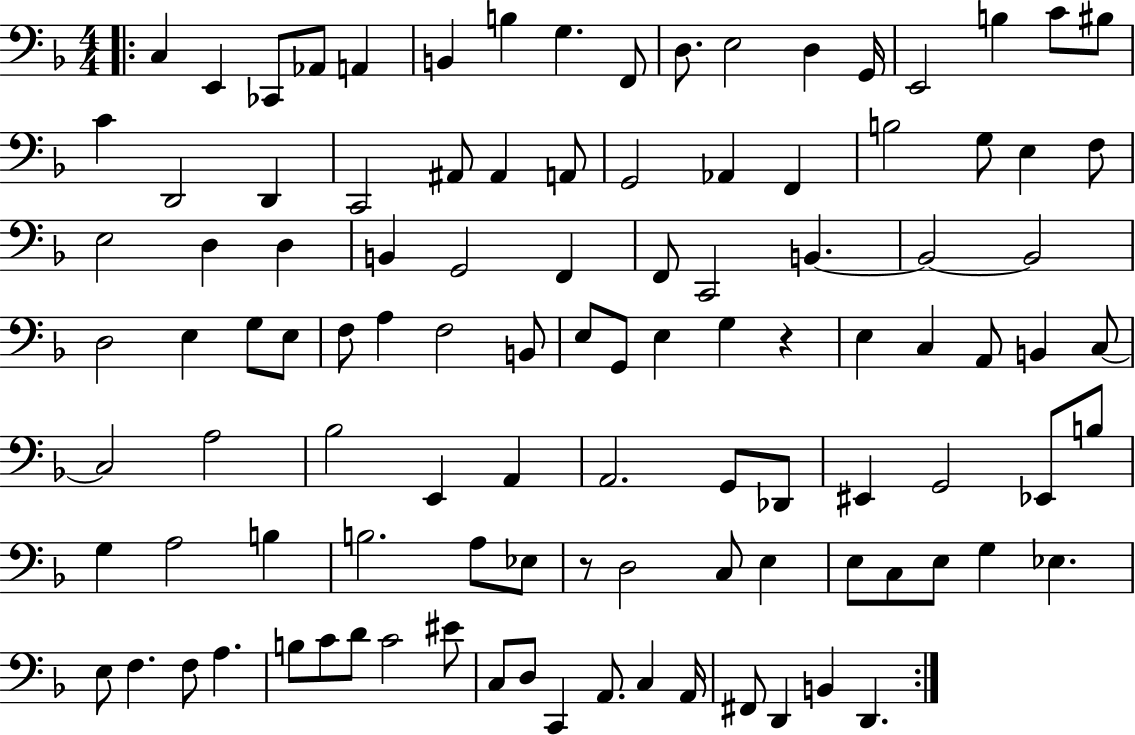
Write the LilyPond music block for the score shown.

{
  \clef bass
  \numericTimeSignature
  \time 4/4
  \key f \major
  \repeat volta 2 { \bar ".|:" c4 e,4 ces,8 aes,8 a,4 | b,4 b4 g4. f,8 | d8. e2 d4 g,16 | e,2 b4 c'8 bis8 | \break c'4 d,2 d,4 | c,2 ais,8 ais,4 a,8 | g,2 aes,4 f,4 | b2 g8 e4 f8 | \break e2 d4 d4 | b,4 g,2 f,4 | f,8 c,2 b,4.~ | b,2~ b,2 | \break d2 e4 g8 e8 | f8 a4 f2 b,8 | e8 g,8 e4 g4 r4 | e4 c4 a,8 b,4 c8~ | \break c2 a2 | bes2 e,4 a,4 | a,2. g,8 des,8 | eis,4 g,2 ees,8 b8 | \break g4 a2 b4 | b2. a8 ees8 | r8 d2 c8 e4 | e8 c8 e8 g4 ees4. | \break e8 f4. f8 a4. | b8 c'8 d'8 c'2 eis'8 | c8 d8 c,4 a,8. c4 a,16 | fis,8 d,4 b,4 d,4. | \break }
}